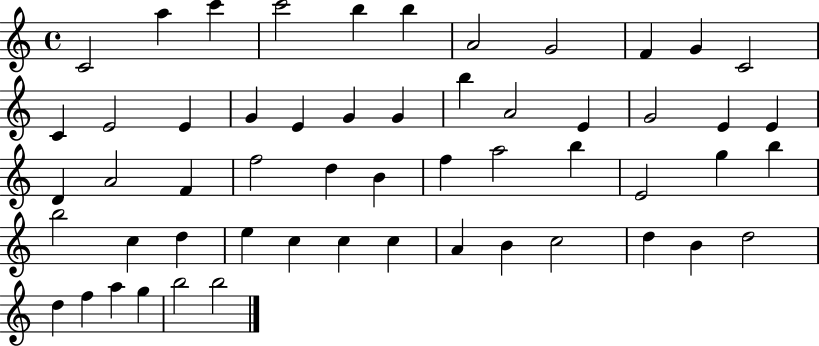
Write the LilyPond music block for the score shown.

{
  \clef treble
  \time 4/4
  \defaultTimeSignature
  \key c \major
  c'2 a''4 c'''4 | c'''2 b''4 b''4 | a'2 g'2 | f'4 g'4 c'2 | \break c'4 e'2 e'4 | g'4 e'4 g'4 g'4 | b''4 a'2 e'4 | g'2 e'4 e'4 | \break d'4 a'2 f'4 | f''2 d''4 b'4 | f''4 a''2 b''4 | e'2 g''4 b''4 | \break b''2 c''4 d''4 | e''4 c''4 c''4 c''4 | a'4 b'4 c''2 | d''4 b'4 d''2 | \break d''4 f''4 a''4 g''4 | b''2 b''2 | \bar "|."
}